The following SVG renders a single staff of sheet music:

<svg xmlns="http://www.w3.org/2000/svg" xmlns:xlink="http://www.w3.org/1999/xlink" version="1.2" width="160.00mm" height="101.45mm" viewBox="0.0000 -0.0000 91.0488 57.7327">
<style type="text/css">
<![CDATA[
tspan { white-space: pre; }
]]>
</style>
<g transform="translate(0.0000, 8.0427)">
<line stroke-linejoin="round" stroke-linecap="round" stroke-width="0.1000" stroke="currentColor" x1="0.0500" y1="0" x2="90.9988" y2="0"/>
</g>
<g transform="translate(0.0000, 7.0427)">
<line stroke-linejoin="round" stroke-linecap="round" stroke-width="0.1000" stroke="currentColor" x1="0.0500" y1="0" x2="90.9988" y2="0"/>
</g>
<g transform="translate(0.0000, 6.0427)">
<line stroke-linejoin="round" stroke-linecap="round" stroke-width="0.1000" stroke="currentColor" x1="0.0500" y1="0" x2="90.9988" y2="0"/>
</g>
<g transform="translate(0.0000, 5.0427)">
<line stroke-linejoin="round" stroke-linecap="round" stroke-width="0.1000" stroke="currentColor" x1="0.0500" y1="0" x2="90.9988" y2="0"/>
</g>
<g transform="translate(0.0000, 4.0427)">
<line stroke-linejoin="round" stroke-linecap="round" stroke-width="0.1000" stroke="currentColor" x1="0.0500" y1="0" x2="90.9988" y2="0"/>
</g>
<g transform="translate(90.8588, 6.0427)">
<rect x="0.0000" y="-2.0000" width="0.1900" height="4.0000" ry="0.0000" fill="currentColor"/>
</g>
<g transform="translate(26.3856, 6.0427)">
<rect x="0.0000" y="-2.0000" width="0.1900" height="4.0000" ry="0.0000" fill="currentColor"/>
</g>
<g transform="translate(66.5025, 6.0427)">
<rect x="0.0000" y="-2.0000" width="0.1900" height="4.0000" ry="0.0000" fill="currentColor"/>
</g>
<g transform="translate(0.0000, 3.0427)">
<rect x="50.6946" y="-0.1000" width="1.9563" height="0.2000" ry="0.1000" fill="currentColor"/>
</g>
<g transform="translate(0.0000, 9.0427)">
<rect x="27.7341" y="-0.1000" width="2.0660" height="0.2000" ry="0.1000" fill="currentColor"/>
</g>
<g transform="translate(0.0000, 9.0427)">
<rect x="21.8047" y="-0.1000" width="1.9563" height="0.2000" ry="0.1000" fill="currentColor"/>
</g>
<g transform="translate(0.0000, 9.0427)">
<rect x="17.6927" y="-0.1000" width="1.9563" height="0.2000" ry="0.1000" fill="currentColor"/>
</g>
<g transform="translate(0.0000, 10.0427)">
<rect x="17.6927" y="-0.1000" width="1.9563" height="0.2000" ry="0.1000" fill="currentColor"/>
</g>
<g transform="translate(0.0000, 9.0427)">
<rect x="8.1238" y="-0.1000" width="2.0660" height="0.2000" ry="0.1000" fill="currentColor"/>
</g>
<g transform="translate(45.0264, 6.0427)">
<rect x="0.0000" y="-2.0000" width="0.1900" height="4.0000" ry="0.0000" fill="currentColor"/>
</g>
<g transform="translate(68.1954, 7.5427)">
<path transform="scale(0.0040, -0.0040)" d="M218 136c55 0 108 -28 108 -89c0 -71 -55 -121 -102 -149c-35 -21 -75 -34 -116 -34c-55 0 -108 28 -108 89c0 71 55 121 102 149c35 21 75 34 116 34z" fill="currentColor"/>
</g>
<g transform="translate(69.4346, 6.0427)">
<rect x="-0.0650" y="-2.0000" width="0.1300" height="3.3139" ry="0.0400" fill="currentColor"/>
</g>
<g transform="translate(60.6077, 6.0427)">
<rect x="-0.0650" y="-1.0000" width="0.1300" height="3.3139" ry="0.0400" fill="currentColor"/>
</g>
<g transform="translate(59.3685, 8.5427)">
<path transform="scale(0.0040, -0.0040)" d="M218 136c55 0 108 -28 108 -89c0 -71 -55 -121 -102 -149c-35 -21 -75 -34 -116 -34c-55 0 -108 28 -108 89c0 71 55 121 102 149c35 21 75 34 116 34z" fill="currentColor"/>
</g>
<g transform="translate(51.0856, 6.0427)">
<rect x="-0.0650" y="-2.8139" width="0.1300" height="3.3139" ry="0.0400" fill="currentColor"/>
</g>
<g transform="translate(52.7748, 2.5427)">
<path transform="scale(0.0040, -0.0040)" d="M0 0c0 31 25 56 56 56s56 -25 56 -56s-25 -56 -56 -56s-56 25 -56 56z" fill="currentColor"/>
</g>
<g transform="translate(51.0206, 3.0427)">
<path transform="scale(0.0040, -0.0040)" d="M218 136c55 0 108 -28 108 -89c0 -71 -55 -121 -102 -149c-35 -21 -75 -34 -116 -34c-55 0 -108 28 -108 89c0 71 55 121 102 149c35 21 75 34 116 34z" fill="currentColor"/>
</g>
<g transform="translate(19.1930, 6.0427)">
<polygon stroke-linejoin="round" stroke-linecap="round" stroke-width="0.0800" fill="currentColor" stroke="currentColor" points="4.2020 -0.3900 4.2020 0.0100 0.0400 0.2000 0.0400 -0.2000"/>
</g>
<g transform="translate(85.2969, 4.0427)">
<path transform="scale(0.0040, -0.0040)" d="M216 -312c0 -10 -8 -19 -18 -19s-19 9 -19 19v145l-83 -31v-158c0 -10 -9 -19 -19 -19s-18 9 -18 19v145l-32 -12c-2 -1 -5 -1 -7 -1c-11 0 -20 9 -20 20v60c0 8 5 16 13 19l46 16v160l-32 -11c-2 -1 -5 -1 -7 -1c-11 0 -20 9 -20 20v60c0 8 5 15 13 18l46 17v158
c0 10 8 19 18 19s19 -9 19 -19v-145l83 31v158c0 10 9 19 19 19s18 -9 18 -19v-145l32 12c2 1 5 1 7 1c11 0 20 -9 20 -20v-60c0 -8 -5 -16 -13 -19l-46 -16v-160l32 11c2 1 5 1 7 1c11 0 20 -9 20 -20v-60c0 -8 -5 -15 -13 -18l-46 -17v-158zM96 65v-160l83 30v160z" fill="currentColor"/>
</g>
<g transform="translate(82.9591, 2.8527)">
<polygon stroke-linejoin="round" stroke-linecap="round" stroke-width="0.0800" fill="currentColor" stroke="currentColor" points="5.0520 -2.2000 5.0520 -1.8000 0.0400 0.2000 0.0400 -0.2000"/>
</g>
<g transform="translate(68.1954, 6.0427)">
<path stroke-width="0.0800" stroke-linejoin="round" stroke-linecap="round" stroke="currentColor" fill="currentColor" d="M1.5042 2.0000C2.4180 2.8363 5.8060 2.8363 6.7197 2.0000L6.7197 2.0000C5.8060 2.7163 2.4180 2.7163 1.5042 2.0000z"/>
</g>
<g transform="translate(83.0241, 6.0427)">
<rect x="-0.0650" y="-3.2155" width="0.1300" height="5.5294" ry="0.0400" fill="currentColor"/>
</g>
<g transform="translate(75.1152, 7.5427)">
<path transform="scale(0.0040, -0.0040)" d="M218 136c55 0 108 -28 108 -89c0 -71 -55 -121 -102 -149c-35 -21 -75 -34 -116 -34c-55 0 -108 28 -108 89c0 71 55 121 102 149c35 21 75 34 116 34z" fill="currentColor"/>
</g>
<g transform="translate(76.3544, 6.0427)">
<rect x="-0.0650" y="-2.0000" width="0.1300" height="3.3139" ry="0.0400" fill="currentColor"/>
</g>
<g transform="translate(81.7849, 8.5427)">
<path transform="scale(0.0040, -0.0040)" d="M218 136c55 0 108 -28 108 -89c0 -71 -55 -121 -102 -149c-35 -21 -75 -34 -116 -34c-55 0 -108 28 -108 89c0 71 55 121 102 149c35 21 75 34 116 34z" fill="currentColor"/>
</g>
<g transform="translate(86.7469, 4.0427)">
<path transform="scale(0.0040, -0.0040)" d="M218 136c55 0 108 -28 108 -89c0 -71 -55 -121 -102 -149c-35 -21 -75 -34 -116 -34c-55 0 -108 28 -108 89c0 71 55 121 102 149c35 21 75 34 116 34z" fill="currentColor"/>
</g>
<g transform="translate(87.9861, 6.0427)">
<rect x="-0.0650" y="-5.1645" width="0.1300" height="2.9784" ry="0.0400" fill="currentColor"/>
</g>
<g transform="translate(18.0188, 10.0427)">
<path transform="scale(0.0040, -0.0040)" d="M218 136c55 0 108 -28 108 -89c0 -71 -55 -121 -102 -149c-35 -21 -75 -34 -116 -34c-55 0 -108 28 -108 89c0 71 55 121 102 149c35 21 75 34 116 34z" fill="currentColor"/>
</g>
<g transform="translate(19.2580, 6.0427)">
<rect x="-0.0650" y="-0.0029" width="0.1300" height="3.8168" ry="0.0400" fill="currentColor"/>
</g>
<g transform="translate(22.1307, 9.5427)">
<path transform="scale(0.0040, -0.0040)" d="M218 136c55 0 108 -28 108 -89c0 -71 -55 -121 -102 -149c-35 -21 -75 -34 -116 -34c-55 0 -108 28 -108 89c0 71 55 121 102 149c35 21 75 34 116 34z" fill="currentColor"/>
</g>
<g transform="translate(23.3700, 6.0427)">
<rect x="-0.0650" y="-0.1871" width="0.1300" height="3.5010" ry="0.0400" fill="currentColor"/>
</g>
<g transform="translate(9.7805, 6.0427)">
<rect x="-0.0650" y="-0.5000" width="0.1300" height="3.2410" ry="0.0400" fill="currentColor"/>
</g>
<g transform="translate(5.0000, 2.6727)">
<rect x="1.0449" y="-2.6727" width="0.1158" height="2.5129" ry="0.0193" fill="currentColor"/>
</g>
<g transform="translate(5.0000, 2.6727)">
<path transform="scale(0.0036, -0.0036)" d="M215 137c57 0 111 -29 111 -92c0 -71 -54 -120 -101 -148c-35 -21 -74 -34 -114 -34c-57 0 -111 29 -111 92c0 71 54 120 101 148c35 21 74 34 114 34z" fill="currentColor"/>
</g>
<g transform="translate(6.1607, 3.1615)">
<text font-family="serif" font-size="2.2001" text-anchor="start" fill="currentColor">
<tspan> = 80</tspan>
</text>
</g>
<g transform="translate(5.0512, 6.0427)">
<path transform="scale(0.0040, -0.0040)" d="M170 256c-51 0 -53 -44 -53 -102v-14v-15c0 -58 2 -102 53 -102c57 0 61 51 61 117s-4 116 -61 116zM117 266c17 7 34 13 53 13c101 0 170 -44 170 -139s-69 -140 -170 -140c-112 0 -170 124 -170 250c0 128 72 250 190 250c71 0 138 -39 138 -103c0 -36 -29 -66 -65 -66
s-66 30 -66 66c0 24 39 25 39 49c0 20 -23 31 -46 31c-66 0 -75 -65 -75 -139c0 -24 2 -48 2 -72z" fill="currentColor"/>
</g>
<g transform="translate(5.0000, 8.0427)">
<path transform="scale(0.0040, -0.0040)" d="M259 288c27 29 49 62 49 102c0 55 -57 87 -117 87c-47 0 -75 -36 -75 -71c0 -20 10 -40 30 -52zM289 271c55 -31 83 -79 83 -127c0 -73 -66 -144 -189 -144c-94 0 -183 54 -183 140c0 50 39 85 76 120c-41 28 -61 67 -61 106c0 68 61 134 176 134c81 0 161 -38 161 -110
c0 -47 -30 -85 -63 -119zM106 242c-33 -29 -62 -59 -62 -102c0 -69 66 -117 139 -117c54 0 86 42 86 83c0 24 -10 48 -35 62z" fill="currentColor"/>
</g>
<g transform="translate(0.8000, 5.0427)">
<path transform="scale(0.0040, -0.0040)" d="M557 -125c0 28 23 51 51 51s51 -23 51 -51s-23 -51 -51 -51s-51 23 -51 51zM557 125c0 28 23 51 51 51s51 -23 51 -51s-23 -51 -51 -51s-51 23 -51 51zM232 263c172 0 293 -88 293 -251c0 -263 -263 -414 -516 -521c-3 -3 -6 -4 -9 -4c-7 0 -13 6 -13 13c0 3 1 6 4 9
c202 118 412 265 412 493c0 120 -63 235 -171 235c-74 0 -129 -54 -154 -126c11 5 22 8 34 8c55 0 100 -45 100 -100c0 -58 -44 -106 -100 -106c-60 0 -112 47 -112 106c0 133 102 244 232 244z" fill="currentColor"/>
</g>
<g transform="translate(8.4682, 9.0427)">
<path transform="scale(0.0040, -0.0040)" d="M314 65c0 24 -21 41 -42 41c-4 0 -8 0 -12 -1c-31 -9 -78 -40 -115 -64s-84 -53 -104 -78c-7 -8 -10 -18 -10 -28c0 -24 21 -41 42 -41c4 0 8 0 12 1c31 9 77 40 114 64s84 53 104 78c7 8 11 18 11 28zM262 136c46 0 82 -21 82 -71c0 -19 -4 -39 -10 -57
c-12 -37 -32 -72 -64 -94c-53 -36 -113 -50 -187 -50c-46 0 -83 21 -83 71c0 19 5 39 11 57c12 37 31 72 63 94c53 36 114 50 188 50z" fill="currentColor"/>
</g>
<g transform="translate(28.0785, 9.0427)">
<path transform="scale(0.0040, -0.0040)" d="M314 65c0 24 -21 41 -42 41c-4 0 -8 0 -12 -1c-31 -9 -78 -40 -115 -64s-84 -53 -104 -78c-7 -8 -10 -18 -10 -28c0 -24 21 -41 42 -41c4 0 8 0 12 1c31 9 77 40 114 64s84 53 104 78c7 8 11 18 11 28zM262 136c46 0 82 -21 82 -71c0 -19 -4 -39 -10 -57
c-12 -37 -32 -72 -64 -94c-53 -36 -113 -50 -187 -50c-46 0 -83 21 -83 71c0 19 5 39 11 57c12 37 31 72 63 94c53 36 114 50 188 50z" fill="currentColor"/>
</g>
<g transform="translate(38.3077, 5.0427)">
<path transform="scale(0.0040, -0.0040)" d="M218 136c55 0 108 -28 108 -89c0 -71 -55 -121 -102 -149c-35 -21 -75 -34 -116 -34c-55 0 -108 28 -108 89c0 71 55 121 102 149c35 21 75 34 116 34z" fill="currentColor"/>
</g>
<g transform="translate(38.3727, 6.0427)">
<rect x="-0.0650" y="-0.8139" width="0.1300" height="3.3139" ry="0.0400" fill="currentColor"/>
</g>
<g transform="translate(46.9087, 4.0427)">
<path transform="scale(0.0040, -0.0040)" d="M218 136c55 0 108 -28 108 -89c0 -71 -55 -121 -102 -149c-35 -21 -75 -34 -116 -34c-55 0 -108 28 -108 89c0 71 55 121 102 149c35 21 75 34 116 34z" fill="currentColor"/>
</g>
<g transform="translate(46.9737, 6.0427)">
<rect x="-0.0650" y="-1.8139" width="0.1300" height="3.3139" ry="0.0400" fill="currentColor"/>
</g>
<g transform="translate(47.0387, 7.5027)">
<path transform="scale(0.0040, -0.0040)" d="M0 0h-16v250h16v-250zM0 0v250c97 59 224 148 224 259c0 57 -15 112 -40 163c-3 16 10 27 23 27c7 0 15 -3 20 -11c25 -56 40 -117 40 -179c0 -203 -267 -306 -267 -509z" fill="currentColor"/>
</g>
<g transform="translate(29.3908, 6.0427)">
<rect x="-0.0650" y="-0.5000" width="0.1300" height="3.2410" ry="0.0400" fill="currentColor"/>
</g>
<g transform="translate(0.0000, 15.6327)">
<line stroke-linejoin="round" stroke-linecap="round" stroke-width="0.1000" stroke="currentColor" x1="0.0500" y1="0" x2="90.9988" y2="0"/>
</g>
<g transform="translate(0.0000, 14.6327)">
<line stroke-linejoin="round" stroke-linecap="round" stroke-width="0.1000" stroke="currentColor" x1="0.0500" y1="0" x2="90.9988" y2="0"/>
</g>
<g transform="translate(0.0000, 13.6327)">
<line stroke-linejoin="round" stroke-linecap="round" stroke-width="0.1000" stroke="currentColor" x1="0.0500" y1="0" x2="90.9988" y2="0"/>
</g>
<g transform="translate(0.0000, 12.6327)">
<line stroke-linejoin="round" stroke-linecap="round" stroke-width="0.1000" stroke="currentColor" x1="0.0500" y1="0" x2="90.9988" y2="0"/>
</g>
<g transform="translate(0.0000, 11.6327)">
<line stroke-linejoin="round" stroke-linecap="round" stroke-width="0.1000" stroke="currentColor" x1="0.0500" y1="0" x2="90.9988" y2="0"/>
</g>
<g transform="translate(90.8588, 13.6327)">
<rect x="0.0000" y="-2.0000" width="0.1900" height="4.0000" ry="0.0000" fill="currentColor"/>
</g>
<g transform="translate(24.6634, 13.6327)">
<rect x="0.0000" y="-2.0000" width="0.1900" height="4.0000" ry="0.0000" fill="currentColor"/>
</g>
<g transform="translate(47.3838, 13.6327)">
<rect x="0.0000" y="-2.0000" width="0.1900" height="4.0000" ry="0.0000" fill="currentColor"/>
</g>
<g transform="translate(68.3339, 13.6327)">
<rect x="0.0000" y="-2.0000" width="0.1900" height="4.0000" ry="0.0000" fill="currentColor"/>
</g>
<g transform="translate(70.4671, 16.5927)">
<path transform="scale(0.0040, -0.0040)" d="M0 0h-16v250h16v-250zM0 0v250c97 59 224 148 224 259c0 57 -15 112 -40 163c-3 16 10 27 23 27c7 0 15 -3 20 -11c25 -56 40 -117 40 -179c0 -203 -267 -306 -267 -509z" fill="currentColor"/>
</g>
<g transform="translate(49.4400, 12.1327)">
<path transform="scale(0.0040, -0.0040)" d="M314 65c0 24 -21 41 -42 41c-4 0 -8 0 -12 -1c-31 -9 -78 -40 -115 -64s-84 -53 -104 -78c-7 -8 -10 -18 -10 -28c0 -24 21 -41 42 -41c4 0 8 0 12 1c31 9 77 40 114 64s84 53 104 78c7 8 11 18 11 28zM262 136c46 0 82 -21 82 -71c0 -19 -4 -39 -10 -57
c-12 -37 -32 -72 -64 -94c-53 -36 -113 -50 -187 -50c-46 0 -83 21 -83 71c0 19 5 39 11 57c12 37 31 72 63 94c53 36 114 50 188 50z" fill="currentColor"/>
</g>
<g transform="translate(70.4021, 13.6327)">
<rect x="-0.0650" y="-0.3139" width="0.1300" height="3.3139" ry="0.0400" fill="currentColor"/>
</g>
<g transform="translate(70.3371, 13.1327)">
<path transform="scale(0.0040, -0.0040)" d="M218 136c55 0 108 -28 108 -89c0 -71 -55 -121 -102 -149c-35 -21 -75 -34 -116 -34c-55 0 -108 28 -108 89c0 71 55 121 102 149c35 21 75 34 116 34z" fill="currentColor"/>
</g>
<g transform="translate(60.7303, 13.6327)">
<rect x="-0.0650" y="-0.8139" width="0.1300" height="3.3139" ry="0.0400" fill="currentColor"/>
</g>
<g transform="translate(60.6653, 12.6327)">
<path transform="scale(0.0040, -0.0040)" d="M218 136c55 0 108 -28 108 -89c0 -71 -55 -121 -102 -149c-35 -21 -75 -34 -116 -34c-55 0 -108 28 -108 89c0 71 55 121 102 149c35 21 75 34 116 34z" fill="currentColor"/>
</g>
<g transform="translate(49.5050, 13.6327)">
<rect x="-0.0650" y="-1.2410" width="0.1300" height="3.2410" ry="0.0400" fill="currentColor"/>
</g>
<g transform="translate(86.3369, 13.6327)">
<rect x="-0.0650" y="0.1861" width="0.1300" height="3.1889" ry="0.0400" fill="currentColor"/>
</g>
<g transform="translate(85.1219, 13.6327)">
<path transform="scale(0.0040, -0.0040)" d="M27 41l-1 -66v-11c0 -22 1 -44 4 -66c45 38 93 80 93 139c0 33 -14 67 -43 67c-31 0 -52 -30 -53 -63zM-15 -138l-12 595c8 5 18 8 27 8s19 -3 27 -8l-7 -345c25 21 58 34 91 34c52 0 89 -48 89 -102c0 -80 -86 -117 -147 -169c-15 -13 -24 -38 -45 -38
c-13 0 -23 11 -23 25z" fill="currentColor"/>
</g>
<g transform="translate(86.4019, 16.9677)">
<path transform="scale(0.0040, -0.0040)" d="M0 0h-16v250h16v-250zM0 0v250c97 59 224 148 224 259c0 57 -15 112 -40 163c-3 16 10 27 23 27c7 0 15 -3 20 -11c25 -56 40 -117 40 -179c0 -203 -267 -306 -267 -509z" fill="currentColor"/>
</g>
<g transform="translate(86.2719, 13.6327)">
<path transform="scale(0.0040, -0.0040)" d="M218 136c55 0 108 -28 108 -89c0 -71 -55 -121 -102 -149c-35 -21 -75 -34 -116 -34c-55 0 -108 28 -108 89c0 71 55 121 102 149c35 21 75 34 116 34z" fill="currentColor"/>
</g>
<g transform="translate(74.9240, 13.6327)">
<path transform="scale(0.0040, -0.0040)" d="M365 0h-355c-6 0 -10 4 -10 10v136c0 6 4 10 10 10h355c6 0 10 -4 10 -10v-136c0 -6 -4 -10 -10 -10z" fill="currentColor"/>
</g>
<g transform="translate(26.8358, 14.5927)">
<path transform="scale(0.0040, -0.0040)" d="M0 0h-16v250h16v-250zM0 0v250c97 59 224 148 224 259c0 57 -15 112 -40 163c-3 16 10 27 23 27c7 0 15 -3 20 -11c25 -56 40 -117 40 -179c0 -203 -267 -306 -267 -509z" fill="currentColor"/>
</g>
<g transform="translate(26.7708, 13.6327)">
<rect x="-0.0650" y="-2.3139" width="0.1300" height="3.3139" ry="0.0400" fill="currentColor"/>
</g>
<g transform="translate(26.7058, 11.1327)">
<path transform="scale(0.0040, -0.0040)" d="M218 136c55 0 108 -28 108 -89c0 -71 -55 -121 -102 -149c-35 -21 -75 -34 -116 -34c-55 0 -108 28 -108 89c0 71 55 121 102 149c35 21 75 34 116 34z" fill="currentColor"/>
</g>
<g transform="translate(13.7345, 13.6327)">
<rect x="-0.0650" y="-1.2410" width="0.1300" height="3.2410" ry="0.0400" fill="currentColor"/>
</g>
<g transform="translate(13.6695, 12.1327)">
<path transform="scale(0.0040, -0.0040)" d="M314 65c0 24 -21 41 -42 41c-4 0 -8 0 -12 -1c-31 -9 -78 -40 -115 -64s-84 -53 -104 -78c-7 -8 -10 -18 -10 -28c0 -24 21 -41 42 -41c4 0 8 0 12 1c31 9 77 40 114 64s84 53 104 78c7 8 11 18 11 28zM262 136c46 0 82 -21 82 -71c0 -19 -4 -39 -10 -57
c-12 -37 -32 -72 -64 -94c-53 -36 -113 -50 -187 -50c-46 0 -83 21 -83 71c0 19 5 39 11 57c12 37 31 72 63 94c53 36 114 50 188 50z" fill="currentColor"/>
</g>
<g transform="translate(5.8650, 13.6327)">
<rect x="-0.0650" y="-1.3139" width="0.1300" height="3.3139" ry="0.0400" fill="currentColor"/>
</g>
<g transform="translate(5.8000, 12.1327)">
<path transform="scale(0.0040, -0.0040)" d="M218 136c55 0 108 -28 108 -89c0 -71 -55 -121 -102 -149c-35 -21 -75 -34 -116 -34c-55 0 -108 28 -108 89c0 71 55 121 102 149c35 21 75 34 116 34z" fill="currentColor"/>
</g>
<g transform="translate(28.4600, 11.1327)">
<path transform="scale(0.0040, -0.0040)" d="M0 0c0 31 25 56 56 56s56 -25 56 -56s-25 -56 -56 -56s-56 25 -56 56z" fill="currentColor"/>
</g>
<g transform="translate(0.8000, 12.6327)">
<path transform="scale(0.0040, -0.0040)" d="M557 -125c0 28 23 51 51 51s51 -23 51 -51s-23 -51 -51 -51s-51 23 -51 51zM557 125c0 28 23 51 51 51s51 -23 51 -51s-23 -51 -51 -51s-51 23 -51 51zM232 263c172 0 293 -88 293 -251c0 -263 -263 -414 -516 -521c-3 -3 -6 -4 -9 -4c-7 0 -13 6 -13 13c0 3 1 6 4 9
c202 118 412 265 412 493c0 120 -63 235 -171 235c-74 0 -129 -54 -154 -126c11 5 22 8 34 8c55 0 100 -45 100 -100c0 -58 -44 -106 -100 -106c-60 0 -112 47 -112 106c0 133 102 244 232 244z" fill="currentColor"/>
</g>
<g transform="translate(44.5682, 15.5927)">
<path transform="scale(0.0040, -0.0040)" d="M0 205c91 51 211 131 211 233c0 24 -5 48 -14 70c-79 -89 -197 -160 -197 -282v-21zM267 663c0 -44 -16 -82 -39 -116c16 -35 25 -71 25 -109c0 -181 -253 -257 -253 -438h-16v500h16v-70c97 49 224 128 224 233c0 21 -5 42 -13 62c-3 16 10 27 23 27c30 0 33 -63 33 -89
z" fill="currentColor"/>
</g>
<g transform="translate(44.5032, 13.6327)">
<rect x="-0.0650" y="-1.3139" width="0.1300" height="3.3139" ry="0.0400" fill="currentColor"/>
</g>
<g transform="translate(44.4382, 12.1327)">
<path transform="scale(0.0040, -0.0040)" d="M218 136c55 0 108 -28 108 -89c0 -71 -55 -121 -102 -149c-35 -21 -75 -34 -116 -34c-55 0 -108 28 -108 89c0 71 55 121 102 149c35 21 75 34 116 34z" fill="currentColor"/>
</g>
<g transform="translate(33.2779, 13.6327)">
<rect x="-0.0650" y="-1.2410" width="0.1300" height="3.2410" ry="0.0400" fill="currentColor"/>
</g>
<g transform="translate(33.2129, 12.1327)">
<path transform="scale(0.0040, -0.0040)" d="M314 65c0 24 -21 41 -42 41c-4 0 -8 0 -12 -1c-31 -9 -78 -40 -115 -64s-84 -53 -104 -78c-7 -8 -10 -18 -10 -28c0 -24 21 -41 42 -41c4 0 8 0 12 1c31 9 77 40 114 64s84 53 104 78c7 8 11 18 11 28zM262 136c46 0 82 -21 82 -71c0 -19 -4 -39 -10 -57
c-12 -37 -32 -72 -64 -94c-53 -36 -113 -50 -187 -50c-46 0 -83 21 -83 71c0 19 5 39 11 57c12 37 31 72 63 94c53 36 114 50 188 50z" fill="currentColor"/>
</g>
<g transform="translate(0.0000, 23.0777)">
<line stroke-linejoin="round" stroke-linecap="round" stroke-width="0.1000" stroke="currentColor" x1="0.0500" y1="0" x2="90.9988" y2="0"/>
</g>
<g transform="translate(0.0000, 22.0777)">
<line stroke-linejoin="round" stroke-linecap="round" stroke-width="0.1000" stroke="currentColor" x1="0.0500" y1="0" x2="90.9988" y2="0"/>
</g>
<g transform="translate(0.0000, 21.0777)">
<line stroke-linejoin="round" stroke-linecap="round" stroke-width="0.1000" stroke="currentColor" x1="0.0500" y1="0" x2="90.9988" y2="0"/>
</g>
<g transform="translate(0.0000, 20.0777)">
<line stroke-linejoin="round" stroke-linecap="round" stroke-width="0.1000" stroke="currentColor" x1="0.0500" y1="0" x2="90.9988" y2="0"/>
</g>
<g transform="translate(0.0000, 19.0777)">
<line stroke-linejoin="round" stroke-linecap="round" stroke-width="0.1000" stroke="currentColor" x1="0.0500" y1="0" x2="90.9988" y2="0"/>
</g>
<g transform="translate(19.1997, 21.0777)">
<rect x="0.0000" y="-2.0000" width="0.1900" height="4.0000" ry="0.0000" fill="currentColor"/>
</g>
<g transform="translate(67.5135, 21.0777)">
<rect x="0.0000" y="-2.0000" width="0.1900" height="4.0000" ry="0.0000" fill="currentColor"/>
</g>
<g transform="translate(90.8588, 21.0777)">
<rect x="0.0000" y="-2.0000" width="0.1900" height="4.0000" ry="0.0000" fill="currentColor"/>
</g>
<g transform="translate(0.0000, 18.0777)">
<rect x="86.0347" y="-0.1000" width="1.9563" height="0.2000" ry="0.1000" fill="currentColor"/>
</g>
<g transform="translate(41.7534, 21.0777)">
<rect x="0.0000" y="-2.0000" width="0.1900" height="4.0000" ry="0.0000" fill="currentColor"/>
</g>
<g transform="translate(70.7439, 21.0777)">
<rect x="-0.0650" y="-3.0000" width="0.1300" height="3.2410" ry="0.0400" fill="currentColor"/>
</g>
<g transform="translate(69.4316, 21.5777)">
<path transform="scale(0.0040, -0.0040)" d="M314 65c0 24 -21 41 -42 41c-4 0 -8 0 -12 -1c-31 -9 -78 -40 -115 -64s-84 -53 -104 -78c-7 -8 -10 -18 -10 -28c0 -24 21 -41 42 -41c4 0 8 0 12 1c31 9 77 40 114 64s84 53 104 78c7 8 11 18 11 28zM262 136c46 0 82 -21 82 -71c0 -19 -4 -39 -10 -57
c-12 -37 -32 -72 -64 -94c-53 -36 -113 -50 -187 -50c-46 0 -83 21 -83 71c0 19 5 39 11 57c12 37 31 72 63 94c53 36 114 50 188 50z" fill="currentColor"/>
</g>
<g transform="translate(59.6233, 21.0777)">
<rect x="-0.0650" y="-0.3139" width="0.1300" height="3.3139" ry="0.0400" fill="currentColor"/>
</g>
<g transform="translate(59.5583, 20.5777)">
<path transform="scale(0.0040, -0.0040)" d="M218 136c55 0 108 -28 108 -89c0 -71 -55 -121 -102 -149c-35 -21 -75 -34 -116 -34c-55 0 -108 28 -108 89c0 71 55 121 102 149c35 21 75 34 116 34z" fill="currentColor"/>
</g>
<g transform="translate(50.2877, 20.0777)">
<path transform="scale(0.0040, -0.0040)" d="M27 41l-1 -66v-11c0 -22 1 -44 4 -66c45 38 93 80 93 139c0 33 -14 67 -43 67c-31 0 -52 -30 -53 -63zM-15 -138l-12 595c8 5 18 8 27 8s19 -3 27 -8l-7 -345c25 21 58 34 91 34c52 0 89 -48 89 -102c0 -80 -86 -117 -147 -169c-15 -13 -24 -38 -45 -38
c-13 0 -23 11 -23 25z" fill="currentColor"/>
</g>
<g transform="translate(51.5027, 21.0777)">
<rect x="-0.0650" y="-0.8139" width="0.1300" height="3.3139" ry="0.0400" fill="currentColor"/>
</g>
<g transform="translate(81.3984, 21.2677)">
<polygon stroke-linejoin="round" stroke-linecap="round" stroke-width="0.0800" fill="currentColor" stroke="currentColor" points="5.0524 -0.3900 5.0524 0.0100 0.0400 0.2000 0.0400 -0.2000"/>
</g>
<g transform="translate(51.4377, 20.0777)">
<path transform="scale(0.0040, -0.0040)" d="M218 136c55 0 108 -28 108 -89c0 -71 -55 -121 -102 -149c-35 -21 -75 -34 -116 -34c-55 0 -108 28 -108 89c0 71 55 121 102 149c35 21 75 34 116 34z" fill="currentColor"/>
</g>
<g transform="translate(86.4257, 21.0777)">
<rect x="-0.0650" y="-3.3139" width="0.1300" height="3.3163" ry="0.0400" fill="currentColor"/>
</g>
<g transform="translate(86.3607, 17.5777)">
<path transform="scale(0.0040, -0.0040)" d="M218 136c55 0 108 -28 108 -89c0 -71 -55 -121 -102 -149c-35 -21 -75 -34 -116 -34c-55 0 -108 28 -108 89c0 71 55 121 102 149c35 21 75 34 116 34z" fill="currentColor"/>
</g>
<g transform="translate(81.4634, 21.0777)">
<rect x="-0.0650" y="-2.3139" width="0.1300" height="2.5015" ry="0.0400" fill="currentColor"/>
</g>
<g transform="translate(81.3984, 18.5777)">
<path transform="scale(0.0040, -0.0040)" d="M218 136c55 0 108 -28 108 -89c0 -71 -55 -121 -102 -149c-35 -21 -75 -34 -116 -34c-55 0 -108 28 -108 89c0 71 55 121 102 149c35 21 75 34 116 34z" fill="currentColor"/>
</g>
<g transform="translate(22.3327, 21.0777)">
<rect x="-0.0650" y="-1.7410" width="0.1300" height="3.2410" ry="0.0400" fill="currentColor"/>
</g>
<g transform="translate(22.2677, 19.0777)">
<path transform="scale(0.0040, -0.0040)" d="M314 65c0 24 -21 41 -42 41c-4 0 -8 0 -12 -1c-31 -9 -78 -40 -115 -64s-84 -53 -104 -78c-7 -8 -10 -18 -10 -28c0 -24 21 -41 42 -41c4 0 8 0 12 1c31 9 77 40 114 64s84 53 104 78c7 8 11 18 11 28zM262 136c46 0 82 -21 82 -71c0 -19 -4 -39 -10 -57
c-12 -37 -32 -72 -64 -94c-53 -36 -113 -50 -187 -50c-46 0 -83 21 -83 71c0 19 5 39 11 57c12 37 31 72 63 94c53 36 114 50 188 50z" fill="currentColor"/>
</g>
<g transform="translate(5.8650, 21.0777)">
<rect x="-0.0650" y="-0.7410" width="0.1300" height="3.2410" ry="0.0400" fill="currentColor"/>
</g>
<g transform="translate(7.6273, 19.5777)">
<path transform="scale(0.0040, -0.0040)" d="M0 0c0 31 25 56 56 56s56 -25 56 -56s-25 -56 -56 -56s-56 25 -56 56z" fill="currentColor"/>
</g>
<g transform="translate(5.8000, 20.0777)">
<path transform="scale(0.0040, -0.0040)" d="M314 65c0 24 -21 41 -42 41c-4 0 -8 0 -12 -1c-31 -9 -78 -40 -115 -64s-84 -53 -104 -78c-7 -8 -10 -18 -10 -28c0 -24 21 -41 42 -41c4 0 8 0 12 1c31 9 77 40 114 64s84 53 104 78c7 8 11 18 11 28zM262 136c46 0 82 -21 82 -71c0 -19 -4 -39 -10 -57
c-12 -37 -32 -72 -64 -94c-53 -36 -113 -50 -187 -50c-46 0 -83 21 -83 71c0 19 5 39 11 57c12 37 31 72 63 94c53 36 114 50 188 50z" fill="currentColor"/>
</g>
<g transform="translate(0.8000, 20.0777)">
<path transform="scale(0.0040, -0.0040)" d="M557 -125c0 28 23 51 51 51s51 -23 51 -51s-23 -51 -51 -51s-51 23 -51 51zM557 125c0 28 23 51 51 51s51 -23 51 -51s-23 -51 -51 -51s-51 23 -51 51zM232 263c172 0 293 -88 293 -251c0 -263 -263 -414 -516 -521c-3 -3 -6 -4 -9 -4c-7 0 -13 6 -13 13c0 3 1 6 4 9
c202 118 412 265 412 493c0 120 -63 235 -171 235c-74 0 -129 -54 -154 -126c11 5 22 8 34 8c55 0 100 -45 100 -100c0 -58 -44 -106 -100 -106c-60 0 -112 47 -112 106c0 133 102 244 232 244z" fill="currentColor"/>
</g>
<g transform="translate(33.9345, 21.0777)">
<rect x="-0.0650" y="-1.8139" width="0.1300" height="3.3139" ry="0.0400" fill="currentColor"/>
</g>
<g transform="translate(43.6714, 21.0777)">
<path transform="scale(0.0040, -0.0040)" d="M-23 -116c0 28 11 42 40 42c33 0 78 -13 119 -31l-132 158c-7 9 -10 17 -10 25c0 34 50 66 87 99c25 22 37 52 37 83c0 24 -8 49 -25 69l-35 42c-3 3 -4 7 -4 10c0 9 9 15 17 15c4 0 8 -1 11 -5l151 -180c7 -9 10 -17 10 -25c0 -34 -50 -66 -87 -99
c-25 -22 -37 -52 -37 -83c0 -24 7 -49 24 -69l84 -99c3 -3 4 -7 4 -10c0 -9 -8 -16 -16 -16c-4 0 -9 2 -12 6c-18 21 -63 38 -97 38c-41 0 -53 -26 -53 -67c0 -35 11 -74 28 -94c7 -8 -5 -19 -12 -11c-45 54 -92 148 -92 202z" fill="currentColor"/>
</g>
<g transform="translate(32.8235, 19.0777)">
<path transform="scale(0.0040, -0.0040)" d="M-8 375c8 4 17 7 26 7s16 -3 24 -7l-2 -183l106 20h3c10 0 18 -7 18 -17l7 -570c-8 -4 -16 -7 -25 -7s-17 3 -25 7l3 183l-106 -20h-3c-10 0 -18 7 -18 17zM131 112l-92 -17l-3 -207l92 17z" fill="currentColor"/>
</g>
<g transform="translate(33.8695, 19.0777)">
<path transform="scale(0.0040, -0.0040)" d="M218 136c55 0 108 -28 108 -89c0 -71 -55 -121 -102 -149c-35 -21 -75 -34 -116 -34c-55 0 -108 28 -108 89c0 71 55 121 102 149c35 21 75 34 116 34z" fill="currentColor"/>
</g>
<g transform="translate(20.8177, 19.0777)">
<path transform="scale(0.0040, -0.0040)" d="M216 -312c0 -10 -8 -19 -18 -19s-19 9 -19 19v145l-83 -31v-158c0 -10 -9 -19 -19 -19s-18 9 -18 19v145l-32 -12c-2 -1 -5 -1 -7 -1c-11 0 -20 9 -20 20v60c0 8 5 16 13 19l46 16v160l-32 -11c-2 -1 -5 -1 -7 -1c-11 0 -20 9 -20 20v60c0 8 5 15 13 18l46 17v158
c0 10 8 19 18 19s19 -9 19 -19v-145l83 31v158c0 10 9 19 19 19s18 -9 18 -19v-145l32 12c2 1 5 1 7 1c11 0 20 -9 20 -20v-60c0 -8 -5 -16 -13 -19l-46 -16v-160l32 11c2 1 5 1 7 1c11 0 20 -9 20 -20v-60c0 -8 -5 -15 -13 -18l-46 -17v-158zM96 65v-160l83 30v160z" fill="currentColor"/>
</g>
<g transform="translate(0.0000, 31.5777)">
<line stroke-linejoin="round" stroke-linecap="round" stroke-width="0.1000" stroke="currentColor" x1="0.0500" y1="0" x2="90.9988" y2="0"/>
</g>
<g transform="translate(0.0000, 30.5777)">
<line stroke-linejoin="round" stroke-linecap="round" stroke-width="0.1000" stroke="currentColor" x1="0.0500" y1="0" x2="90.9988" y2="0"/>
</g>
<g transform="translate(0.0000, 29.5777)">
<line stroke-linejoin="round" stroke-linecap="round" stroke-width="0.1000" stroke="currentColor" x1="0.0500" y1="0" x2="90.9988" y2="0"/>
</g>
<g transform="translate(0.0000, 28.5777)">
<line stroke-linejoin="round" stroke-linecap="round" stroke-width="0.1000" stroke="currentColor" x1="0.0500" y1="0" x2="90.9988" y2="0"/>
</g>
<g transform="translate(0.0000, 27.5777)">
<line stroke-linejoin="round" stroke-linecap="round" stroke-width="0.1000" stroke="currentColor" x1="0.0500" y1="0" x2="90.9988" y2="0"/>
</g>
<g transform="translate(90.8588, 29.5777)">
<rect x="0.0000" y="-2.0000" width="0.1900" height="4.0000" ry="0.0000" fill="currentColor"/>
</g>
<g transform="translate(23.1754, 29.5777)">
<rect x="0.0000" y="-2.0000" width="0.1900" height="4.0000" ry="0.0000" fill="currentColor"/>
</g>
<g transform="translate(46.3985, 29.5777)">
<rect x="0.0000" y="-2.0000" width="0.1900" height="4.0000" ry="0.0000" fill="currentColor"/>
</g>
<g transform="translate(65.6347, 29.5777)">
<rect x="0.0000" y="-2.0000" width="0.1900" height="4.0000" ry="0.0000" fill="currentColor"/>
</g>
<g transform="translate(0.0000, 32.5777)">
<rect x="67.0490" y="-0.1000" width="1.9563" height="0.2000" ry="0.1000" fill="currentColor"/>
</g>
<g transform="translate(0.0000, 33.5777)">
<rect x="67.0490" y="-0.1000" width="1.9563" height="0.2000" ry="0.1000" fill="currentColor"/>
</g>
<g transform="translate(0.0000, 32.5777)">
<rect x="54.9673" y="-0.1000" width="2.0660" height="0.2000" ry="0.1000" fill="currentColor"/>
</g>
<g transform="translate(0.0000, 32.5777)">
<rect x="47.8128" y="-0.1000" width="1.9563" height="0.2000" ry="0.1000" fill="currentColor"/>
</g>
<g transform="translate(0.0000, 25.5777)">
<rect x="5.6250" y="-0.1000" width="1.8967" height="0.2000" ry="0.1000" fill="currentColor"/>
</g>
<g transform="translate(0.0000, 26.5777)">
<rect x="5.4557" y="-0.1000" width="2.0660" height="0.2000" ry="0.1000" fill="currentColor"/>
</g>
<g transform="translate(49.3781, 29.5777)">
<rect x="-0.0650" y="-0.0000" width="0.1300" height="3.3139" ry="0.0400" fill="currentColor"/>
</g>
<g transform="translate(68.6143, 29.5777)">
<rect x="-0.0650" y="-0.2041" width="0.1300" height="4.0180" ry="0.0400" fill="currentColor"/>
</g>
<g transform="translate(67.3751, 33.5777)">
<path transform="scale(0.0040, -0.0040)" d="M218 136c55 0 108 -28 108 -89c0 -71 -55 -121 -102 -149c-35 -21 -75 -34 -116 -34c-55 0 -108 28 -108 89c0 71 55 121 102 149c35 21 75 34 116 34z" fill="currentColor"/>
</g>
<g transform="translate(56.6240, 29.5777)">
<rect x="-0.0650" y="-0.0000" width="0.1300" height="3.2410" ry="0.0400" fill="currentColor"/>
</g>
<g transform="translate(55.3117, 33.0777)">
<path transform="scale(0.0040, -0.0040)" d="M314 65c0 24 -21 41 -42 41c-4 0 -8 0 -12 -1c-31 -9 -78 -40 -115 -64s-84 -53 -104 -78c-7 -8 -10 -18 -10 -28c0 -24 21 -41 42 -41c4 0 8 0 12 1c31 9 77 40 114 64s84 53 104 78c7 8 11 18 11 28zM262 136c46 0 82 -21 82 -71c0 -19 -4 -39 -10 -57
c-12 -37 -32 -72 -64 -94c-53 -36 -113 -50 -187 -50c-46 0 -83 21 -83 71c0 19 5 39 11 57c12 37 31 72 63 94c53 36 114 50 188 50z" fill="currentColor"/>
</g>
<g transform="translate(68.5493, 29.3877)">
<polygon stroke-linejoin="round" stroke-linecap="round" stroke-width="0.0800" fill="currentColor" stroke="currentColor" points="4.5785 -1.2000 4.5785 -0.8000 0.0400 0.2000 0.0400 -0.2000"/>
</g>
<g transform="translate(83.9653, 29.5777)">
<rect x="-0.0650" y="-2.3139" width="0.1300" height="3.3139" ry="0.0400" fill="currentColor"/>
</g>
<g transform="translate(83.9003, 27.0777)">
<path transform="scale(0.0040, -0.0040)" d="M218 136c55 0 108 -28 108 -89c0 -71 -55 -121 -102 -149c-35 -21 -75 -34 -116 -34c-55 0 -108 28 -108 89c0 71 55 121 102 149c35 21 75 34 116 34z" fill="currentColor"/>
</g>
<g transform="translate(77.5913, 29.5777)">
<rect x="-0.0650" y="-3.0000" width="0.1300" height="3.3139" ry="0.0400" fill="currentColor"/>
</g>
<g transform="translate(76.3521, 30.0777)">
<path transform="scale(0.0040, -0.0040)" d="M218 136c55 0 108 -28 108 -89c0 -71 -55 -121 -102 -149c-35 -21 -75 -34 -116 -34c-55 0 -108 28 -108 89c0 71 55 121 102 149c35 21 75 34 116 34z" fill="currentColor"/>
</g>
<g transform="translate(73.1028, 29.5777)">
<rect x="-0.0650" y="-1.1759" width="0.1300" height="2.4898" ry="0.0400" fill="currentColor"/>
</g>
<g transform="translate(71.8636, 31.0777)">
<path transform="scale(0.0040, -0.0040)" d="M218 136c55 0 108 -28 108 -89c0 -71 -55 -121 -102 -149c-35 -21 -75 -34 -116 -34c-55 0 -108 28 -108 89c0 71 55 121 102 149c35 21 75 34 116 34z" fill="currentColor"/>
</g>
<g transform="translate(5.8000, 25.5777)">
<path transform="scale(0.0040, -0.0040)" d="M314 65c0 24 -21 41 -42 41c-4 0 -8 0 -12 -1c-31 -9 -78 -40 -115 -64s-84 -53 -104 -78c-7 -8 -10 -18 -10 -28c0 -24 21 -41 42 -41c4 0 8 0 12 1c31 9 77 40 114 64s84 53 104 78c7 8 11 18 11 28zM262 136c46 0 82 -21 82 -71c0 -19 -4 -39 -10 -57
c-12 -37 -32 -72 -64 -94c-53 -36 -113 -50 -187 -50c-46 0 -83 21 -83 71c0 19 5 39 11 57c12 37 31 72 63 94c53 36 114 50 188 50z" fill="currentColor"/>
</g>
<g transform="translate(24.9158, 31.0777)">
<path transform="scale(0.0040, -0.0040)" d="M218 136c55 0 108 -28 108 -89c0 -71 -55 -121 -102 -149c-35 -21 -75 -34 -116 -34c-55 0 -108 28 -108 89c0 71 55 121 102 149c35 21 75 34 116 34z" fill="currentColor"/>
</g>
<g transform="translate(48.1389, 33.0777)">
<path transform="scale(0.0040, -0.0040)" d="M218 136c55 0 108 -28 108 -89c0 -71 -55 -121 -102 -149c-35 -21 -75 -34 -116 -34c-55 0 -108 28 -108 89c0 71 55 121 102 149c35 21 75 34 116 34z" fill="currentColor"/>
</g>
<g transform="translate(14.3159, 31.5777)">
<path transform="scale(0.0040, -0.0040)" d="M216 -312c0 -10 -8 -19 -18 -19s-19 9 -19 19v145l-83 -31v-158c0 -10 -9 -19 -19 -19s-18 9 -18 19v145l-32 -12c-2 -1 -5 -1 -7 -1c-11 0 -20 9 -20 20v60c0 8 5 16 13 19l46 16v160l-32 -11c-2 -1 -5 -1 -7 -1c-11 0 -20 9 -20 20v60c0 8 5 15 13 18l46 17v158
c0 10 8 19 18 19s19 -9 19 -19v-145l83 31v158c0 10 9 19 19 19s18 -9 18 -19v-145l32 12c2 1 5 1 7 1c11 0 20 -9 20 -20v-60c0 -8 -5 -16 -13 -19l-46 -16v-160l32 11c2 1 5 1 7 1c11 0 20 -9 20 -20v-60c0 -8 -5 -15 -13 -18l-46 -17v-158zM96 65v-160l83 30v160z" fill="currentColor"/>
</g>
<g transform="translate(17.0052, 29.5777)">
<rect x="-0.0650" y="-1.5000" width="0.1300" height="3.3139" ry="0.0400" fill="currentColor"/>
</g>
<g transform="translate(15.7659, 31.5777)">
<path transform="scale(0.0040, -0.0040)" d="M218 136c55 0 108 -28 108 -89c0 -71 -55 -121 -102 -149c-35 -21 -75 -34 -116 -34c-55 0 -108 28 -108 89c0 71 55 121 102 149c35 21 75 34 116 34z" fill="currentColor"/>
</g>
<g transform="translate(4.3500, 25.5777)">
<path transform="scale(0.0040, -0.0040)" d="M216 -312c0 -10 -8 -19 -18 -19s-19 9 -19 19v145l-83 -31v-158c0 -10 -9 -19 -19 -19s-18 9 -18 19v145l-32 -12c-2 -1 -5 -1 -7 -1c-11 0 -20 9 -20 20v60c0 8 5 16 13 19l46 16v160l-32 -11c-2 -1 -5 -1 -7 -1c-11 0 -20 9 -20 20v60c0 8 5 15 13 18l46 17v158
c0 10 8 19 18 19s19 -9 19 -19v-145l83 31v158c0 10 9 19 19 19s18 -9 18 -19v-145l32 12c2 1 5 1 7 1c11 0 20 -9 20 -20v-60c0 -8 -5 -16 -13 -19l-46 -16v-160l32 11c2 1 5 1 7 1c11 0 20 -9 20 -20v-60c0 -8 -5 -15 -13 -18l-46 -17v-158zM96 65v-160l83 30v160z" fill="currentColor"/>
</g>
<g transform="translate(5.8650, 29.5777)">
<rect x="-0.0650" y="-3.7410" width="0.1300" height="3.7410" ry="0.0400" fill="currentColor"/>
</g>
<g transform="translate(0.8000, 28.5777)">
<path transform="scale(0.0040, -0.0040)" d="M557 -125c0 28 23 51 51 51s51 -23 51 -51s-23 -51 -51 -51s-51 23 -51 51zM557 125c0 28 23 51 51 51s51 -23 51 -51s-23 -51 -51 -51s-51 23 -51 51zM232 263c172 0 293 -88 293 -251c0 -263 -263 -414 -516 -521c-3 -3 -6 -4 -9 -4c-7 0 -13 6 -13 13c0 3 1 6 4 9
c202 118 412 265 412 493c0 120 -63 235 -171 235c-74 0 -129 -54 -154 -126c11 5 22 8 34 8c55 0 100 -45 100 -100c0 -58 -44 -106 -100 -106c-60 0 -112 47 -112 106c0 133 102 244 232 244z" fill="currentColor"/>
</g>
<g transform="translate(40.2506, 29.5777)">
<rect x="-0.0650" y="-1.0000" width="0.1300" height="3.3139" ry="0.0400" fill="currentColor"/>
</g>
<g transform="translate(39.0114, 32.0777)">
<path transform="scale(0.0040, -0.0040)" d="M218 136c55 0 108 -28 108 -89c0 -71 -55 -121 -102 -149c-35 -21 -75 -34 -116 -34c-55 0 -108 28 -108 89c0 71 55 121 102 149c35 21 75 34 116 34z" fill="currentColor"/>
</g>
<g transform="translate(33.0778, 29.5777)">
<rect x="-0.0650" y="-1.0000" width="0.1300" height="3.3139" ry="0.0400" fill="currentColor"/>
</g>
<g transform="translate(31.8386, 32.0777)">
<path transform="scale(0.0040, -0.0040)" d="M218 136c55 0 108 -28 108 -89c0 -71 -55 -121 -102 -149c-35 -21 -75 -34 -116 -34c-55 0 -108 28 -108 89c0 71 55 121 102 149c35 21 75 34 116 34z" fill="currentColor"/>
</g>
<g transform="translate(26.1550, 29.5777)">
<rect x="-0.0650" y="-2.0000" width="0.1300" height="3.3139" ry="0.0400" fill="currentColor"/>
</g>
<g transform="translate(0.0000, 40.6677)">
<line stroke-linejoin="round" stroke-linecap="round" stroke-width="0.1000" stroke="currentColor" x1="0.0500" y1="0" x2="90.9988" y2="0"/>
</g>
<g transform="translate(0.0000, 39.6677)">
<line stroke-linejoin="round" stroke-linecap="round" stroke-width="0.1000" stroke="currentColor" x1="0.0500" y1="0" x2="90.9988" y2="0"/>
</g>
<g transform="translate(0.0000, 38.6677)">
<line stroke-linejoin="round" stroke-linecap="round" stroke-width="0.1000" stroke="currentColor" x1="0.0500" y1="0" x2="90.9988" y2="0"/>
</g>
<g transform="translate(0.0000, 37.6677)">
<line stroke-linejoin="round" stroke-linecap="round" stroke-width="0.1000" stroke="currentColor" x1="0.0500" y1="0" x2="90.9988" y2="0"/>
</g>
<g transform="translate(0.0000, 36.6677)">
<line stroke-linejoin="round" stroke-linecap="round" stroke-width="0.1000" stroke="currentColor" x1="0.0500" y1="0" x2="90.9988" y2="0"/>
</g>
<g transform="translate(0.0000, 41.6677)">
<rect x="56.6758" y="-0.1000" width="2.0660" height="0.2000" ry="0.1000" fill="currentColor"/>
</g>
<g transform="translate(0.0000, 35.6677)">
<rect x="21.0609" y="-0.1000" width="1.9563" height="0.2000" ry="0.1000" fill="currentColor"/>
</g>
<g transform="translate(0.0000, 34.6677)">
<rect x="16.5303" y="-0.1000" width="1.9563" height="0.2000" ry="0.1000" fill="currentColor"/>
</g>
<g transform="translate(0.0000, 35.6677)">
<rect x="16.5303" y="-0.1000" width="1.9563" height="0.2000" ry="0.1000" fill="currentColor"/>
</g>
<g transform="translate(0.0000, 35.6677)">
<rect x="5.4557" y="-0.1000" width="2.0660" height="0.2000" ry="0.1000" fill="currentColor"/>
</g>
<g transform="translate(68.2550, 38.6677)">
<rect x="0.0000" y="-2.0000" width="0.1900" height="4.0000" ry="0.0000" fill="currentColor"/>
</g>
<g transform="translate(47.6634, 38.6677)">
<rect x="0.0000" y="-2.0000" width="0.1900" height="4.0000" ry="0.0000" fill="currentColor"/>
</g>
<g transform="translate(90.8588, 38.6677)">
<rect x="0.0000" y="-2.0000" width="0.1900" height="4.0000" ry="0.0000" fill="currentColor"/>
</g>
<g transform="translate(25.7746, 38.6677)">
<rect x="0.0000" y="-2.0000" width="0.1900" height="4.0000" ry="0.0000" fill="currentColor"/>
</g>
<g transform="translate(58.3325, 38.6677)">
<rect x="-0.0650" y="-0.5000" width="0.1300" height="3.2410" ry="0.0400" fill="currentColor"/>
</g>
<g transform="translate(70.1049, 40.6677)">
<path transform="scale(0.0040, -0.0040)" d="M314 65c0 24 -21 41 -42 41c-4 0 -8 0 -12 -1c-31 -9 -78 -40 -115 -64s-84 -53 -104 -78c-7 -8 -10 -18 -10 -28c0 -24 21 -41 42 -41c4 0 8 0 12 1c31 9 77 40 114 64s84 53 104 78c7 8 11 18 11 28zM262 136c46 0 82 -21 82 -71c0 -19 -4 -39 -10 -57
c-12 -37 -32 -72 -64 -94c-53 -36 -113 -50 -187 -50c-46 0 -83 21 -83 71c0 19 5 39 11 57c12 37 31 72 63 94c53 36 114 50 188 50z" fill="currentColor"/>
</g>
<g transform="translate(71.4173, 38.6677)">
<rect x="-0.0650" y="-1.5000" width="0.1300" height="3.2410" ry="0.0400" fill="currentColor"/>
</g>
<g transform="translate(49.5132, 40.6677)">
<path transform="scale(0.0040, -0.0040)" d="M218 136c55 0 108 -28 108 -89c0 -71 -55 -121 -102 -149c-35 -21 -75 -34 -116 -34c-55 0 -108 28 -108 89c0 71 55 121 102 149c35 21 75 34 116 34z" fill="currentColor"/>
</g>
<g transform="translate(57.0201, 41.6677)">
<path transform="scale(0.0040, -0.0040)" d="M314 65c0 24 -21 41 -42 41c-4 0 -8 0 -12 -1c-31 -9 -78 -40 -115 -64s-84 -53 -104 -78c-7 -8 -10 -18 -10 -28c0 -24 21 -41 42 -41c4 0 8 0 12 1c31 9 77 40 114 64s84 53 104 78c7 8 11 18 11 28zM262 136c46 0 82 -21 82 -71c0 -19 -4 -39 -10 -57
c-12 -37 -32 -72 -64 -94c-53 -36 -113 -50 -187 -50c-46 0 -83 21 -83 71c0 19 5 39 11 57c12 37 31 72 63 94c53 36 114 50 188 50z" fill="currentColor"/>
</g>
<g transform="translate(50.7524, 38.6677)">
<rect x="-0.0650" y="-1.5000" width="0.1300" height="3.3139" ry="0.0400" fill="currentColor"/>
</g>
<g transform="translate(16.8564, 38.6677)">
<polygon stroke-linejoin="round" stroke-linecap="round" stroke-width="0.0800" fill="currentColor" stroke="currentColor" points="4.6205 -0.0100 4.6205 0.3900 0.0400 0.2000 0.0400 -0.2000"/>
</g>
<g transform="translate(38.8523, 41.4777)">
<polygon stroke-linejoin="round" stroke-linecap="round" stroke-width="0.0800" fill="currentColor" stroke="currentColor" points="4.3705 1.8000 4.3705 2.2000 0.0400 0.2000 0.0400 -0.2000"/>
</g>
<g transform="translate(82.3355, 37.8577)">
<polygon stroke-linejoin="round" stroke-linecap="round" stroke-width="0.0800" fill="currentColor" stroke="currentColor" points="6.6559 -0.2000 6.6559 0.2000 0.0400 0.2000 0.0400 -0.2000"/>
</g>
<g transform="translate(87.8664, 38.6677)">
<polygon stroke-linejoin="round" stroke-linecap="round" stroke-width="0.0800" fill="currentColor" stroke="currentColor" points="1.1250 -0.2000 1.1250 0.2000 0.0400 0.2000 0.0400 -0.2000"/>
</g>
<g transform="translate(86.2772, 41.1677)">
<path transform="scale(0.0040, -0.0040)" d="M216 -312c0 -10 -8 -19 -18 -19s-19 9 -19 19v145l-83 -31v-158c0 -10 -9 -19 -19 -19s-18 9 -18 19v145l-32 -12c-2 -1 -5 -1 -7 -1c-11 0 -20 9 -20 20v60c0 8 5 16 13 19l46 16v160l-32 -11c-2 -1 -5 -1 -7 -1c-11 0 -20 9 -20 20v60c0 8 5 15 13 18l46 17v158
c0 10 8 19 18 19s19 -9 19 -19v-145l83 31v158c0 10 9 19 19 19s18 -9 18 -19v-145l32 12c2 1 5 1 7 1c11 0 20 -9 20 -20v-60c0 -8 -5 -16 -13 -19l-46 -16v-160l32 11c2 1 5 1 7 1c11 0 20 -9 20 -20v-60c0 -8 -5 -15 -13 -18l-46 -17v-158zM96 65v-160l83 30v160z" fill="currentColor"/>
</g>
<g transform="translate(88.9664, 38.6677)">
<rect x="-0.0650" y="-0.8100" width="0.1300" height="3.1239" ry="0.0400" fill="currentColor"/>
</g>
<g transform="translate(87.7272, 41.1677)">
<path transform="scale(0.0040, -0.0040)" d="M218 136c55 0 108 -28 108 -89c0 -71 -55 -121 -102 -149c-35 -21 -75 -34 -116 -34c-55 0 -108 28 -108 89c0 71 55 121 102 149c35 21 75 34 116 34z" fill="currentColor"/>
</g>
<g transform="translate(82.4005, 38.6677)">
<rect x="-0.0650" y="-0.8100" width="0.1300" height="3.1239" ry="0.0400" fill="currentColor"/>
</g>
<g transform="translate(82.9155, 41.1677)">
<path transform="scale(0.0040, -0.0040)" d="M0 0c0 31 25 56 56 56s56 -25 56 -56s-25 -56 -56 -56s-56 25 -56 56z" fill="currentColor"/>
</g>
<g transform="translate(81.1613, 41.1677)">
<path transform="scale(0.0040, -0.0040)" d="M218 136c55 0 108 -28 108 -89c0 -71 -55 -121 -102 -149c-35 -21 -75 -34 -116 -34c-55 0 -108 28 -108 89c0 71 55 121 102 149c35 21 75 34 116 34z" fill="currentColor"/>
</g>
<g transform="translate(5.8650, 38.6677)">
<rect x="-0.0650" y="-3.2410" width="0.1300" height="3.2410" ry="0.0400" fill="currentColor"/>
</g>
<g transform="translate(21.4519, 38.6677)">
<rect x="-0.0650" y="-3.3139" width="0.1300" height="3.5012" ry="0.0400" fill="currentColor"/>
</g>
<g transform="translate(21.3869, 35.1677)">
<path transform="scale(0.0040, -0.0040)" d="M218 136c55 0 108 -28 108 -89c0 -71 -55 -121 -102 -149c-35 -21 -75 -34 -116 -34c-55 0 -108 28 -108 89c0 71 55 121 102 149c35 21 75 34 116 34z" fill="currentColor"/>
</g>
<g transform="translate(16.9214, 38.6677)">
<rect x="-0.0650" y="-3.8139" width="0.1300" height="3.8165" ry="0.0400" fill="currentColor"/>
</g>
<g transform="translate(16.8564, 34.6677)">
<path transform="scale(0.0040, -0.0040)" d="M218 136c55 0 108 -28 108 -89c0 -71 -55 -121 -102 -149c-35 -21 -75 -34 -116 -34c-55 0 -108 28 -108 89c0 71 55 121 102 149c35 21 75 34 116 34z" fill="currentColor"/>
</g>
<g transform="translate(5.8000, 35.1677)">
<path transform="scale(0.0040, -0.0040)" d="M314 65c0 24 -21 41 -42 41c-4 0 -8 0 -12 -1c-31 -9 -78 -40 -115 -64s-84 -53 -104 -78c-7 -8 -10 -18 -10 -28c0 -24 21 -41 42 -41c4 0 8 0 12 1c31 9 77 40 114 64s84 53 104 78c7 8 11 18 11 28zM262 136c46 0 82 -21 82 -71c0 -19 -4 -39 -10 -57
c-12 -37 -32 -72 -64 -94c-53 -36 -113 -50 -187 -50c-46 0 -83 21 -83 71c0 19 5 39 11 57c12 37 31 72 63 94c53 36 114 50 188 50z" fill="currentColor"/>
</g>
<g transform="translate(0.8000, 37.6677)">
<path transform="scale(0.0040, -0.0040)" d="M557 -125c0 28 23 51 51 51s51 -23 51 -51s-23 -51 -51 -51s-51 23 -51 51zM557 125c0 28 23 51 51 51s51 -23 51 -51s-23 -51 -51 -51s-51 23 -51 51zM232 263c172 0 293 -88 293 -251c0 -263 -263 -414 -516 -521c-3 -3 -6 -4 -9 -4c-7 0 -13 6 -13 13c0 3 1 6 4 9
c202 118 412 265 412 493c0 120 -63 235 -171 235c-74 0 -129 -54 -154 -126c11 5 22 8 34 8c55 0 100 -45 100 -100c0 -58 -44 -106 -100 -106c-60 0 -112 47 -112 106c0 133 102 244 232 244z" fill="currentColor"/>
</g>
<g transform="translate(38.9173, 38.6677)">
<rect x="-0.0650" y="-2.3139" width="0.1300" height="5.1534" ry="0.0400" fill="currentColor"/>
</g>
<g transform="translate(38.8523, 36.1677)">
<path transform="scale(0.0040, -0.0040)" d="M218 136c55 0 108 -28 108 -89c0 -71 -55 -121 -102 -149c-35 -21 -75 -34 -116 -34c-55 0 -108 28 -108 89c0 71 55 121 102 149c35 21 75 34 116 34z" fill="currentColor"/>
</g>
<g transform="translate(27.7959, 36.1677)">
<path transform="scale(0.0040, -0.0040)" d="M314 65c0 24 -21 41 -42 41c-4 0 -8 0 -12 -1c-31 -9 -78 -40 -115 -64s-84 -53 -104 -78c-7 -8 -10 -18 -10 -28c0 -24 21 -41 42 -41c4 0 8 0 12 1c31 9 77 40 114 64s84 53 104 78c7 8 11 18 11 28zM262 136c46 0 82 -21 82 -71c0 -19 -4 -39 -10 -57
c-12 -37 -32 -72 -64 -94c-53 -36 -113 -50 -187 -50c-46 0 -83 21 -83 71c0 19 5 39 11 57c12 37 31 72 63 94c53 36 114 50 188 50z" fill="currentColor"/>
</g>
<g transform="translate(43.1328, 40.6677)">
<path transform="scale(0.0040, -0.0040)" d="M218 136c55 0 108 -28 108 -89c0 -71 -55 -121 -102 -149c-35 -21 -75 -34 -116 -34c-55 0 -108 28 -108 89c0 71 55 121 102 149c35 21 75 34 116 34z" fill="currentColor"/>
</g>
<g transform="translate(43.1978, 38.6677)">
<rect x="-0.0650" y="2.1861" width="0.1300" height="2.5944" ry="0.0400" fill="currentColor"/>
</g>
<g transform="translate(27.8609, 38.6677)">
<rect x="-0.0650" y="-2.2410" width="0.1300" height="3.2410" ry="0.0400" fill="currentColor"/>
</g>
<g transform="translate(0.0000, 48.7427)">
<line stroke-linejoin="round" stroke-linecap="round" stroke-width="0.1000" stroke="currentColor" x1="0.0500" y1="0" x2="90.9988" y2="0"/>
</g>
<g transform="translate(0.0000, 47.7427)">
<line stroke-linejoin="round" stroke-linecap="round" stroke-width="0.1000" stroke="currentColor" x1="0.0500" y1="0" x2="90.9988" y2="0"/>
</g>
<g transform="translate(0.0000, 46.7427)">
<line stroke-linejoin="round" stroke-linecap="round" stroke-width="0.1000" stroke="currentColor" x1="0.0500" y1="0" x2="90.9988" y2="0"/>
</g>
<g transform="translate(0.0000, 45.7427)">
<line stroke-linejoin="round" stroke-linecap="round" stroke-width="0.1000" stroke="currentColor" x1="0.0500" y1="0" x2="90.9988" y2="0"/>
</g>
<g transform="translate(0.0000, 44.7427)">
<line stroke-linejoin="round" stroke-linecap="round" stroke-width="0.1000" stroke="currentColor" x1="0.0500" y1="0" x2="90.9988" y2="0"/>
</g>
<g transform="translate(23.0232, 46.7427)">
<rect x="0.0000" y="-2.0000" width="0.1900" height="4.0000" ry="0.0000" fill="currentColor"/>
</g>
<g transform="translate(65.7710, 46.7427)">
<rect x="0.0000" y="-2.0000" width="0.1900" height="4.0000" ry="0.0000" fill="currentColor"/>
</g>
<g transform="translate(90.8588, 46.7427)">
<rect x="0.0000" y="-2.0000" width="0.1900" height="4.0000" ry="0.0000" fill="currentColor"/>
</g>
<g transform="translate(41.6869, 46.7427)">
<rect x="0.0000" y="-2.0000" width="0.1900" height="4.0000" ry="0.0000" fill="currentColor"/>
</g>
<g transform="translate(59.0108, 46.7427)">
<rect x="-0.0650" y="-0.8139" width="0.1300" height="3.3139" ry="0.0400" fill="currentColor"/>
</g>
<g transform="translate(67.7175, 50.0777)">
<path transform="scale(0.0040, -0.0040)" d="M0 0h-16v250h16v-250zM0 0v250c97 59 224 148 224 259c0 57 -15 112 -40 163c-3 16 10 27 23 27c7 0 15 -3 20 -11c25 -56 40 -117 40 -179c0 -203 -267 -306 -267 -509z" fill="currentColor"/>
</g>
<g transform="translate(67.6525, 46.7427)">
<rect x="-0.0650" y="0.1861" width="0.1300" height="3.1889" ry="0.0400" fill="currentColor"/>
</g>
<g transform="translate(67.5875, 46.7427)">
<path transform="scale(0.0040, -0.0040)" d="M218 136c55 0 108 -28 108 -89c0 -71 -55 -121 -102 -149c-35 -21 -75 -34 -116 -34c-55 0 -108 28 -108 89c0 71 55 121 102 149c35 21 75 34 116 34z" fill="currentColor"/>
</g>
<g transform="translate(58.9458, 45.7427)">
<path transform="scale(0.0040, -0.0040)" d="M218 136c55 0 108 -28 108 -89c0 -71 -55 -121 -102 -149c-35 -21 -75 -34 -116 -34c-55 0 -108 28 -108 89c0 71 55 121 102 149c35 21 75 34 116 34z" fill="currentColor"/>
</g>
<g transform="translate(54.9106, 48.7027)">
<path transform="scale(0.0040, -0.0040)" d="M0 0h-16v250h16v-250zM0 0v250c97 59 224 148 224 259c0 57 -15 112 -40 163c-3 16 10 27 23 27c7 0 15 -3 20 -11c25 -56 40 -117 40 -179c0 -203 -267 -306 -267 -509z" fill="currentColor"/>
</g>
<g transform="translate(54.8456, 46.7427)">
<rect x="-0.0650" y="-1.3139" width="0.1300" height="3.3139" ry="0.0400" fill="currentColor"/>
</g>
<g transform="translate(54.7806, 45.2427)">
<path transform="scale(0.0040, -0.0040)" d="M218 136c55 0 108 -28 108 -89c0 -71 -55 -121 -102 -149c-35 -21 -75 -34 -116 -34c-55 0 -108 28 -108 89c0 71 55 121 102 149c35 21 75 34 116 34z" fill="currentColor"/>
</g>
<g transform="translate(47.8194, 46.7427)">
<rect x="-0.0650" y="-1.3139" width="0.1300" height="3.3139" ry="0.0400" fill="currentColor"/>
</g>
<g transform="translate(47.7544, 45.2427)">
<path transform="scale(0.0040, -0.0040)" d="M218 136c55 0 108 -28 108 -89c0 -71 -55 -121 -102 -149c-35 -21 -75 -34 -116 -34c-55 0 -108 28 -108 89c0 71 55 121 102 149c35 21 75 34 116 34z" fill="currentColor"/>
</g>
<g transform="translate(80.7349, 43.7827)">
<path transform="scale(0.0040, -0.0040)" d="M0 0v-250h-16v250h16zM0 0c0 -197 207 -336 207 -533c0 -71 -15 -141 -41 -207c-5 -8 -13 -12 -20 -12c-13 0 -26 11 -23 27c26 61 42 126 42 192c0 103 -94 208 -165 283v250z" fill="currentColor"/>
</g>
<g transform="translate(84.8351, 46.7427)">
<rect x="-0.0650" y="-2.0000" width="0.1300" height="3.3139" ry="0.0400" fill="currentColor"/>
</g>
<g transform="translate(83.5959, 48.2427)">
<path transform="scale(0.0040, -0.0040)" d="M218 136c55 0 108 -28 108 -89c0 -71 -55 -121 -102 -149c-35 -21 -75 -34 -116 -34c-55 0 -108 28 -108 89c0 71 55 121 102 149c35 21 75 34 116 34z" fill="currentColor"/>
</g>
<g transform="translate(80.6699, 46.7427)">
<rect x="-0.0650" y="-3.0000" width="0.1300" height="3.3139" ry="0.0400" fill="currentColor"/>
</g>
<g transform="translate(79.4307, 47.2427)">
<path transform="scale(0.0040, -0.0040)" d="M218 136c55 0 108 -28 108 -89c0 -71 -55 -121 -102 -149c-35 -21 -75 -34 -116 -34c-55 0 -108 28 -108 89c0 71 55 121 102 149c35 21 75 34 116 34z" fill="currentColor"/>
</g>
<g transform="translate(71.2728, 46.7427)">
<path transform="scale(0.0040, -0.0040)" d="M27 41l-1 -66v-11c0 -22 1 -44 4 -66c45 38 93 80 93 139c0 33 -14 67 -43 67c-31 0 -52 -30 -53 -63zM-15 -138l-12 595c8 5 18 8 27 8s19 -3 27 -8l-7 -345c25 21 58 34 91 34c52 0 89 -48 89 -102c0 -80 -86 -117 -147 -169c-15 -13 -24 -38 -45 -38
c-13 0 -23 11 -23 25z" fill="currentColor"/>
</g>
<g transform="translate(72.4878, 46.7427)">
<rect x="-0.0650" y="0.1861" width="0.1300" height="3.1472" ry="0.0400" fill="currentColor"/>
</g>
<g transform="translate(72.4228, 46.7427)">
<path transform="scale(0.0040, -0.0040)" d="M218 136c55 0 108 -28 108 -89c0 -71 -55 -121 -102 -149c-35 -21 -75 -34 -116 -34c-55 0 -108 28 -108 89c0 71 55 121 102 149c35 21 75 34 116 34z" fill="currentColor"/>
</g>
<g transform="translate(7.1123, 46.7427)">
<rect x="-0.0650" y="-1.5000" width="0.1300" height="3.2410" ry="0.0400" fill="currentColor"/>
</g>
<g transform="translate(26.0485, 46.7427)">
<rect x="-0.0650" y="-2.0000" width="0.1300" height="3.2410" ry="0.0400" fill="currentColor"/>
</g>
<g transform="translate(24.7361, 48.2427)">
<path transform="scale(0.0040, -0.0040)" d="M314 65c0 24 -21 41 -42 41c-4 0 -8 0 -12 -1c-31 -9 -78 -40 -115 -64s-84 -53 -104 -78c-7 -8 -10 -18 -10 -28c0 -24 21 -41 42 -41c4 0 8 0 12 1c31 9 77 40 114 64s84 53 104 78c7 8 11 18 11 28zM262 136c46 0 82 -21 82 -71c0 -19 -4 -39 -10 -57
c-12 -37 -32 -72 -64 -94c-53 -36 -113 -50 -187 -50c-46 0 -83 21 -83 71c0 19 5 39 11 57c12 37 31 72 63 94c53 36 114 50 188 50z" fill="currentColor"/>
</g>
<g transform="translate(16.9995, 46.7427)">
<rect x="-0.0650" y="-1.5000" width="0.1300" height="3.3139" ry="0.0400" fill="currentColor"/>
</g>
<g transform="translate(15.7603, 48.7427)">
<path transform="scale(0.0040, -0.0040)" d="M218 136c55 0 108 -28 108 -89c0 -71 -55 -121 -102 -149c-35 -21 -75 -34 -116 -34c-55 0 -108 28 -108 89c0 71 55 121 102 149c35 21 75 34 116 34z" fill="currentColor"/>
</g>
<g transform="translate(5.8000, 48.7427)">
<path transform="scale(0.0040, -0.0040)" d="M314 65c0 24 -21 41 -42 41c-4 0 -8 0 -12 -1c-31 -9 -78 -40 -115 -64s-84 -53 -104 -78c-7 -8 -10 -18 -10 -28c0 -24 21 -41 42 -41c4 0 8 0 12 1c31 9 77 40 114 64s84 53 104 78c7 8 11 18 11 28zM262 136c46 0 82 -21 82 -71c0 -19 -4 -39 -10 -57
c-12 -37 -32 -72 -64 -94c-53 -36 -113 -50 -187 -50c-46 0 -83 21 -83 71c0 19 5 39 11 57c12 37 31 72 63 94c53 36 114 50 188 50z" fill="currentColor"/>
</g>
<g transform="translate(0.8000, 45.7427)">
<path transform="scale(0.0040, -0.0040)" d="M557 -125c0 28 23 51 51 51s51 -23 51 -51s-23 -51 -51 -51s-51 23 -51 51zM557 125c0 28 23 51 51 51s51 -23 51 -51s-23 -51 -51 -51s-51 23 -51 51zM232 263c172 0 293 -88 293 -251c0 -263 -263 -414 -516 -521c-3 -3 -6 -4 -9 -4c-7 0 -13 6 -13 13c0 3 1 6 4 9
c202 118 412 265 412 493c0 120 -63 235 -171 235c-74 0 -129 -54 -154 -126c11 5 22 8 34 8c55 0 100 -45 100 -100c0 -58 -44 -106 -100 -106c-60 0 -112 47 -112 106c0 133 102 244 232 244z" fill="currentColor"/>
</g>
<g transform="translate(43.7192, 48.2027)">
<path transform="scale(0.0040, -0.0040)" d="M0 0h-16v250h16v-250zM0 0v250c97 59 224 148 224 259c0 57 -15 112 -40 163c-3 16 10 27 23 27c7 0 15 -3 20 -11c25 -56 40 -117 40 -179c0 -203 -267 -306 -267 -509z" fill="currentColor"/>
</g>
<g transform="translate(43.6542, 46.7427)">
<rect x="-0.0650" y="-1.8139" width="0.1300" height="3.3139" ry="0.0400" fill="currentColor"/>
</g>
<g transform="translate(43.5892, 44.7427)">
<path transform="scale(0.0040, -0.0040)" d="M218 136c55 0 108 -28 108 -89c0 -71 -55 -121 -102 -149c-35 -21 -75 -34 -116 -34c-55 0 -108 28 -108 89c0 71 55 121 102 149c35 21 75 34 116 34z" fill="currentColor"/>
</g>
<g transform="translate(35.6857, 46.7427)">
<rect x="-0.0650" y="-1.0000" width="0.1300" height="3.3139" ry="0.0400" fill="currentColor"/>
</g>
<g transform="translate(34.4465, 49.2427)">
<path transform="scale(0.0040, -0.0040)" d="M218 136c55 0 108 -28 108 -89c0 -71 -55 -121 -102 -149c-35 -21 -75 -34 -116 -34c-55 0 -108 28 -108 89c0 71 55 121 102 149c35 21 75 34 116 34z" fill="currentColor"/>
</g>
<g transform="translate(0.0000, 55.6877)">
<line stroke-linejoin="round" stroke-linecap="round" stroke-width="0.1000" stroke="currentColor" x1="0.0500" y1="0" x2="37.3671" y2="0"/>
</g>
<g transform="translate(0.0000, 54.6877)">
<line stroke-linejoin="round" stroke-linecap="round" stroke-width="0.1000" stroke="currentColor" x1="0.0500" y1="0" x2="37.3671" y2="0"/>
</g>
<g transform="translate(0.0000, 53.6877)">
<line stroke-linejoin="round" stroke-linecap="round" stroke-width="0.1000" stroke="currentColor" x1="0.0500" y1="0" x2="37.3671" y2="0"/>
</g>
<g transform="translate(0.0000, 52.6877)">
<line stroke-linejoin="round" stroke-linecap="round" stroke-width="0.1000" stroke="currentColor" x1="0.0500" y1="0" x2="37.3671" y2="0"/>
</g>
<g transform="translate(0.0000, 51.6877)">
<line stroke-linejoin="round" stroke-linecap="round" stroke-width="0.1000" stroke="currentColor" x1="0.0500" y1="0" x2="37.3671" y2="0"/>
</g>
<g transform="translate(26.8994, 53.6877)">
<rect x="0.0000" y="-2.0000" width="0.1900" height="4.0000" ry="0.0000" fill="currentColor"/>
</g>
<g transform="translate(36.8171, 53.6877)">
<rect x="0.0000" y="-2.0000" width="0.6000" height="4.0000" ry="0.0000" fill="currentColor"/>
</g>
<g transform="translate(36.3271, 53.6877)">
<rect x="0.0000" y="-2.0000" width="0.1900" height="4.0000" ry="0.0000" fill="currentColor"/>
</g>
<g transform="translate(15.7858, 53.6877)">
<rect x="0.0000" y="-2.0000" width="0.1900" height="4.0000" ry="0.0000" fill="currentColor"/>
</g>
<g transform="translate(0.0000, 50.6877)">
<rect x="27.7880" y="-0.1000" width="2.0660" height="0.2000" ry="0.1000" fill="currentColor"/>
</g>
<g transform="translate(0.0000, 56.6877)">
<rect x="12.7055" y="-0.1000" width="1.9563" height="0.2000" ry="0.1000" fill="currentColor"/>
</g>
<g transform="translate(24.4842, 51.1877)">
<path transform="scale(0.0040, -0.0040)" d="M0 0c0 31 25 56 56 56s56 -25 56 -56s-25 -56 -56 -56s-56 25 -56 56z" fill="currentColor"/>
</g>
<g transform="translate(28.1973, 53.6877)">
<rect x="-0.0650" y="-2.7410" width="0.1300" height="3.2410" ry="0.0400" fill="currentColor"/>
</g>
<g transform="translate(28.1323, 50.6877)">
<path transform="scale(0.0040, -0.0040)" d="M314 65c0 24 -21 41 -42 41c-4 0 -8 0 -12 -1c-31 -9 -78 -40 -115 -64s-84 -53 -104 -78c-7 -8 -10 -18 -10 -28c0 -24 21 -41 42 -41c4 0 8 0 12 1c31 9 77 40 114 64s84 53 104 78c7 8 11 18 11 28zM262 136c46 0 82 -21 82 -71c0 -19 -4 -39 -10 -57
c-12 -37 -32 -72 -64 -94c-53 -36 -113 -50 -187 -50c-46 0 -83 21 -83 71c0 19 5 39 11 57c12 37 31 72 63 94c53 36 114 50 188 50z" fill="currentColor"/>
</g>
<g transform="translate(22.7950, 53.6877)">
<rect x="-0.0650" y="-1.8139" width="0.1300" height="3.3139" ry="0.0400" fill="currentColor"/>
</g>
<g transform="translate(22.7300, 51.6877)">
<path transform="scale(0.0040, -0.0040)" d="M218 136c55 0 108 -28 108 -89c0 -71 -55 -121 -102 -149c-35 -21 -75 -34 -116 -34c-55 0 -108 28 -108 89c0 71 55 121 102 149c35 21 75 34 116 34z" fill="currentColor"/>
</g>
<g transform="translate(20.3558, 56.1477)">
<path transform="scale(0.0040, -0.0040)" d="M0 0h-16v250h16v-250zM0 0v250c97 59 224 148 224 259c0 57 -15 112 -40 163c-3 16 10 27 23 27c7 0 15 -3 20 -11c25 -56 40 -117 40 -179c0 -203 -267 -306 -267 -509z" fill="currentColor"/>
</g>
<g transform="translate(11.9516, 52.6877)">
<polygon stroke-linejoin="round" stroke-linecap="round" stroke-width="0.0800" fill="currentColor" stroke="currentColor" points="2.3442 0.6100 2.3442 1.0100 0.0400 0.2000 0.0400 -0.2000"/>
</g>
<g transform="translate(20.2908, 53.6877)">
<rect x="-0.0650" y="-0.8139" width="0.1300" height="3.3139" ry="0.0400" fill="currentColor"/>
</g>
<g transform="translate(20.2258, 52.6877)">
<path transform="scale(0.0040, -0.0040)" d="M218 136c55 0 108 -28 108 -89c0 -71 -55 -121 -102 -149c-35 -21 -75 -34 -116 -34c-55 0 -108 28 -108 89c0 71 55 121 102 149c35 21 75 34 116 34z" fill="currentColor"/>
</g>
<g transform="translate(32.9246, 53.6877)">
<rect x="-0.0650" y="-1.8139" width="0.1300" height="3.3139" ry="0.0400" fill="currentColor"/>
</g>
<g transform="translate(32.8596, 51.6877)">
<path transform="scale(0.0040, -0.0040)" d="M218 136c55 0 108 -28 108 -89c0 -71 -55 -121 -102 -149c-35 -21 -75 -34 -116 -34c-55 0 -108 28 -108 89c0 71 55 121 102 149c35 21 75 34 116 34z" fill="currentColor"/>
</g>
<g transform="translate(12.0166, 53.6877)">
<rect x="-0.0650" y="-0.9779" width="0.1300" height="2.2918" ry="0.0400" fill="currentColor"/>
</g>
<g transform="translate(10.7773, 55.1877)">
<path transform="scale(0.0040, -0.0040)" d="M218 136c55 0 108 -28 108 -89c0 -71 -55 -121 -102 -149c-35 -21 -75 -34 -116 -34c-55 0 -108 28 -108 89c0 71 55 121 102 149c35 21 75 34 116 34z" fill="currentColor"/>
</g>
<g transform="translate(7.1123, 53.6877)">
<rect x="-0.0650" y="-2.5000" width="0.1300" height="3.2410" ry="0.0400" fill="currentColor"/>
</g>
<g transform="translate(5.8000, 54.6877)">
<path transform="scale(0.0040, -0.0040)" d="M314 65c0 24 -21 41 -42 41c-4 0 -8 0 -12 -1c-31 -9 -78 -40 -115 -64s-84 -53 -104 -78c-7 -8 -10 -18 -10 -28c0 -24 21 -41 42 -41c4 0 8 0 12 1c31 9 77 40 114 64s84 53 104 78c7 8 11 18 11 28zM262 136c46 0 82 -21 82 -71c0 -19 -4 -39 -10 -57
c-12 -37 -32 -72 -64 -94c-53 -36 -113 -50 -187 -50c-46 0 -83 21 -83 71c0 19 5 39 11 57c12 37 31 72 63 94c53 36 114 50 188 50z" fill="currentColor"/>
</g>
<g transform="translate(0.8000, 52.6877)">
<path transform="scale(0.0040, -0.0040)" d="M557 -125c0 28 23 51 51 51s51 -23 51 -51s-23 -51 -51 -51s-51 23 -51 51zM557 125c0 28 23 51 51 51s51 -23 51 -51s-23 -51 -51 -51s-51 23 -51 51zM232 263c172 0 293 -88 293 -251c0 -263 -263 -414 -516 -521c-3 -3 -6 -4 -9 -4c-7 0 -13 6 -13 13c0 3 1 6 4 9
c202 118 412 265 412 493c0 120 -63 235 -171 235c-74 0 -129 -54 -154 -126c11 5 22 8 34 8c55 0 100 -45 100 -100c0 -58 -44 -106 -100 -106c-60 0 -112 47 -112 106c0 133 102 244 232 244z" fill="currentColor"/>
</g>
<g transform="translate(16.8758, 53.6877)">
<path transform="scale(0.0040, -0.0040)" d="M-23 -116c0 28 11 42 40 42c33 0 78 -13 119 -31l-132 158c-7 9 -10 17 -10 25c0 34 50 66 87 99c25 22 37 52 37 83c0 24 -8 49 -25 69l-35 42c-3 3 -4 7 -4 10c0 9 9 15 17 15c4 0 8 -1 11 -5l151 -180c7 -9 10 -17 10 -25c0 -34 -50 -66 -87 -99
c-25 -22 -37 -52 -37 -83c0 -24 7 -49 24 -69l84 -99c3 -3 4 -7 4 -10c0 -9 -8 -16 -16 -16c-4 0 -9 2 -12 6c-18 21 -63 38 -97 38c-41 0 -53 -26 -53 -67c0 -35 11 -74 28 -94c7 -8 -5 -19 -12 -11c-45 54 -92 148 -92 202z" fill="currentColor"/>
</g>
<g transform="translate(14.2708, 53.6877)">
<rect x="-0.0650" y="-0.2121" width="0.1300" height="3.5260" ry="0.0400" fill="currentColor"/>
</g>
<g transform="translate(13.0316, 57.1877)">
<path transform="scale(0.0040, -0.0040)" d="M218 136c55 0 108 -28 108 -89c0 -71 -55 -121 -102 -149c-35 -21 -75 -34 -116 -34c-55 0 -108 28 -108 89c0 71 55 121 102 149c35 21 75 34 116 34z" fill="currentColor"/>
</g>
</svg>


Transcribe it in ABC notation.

X:1
T:
M:6/8
L:1/8
Q:1/4=80
K:C clef=bass
E,,4 C,, D,, | E,,4 F,2 | A, C3 F,,2 | A,,2- A,,2 F,, ^A, |
G,2 G,4 | B,3/2 G,4 G,/2 | G,4 F,2 | E, z4 _D, |
F,6 | ^A,4 =A,2 | z2 _F,2 E,2 | C,4 B, D |
^E4 ^G,,2 | A,,2 F,,2 F,,2 | D,,2 D,,4 | C,, A,, C,2 B,2 |
D4 E D | B,4 B, G,, | G,,2 E,,4 | G,,4 F,,3/2 ^F,,/2 |
G,,4 G,,2 | A,,4 F,,2 | A, G,2 G, F,2 | D, _D,2 C, A,,2 |
B,,4 A,, D,, | z2 F, A,3 | C4 A,2 |]